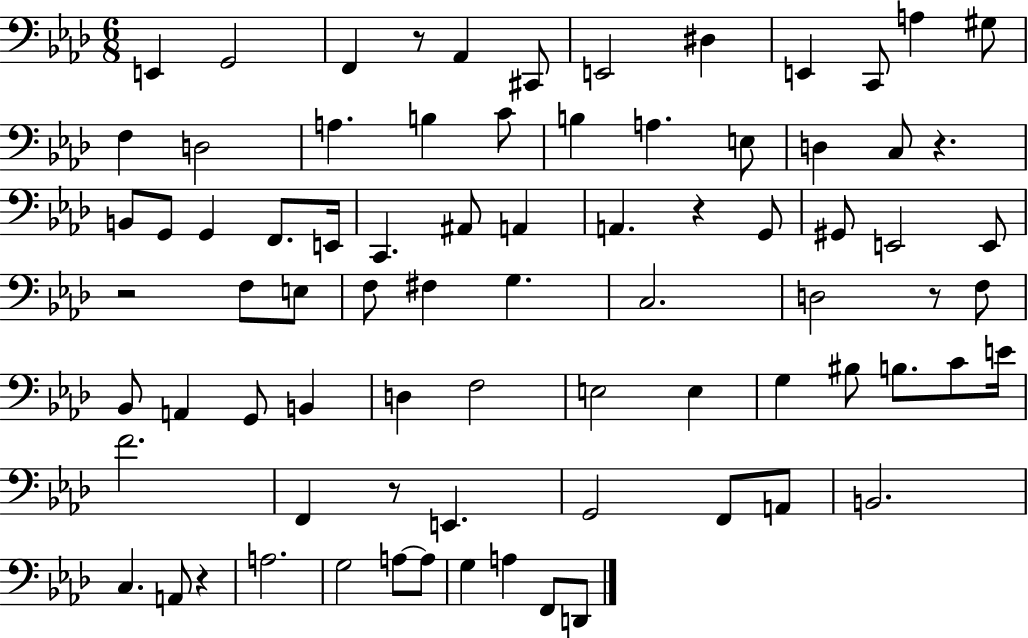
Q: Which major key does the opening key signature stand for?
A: Ab major